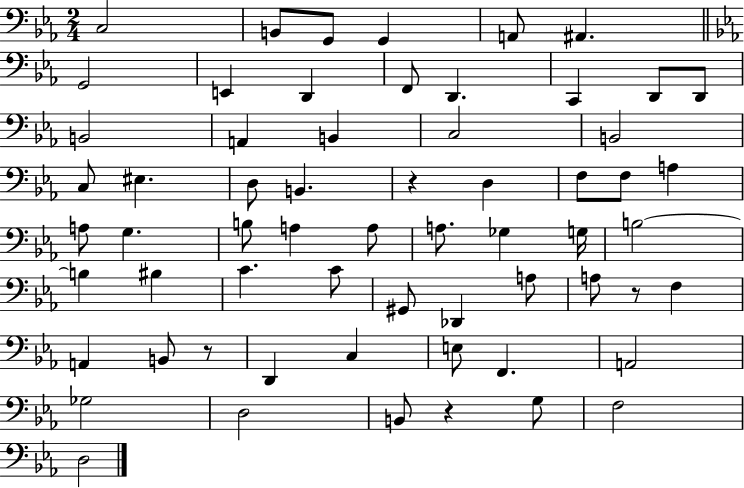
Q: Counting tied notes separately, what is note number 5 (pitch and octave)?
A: A2